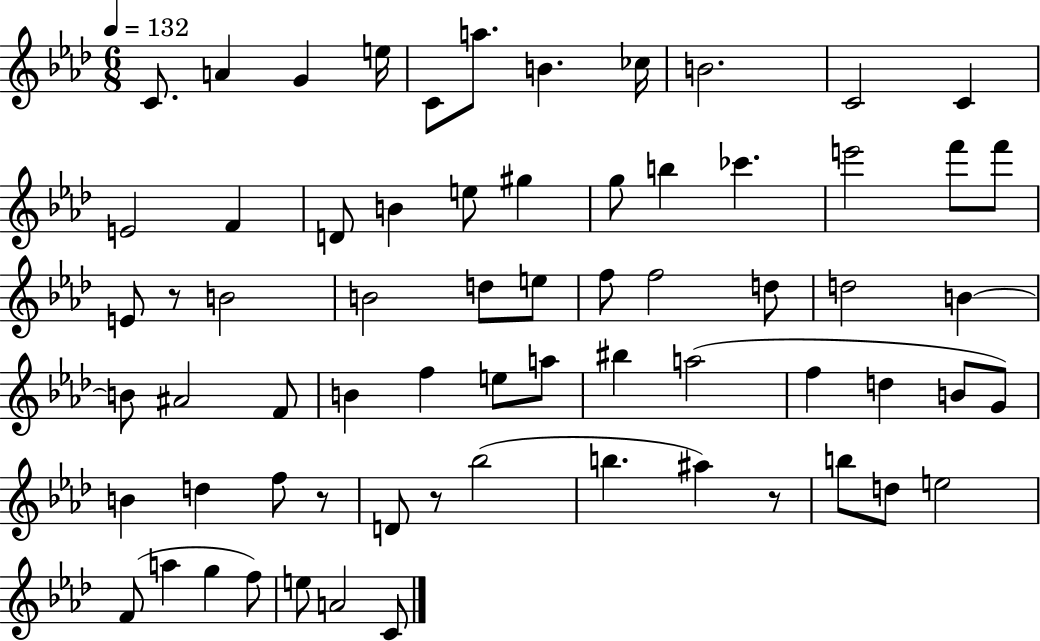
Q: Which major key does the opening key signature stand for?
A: Ab major